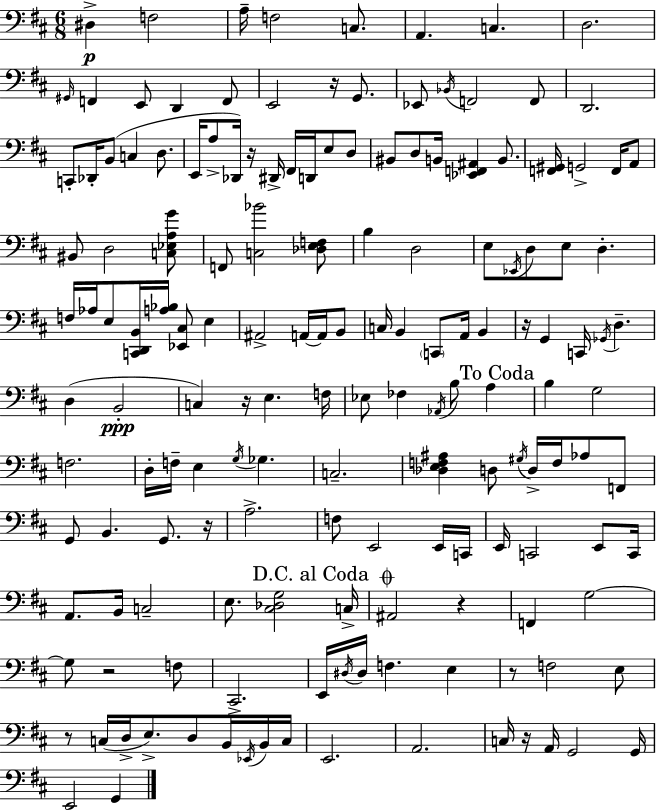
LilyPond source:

{
  \clef bass
  \numericTimeSignature
  \time 6/8
  \key d \major
  dis4->\p f2 | a16-- f2 c8. | a,4. c4. | d2. | \break \grace { gis,16 } f,4 e,8 d,4 f,8 | e,2 r16 g,8. | ees,8 \acciaccatura { bes,16 } f,2 f,8 | d,2. | \break c,8-. des,16-. b,8( c4 d8. | e,16 a8-> des,16) r16 dis,16-> fis,16 d,16 e8 d8 | bis,8 d8 b,16 <ees, f, ais,>4 b,8. | <f, gis,>16 g,2-> f,16 a,8 | \break bis,8 d2 <c ees a g'>8 | f,8 <c bes'>2 <des e f>8 | b4 d2 | e8 \acciaccatura { ees,16 } d8 e8 d4.-. | \break f16 aes16 e8 <c, d, b,>16 <a bes>16 <ees, cis>8 e4 | ais,2-> a,16~ a,16 b,8 | c16 b,4 \parenthesize c,8 a,16 b,4 | r16 g,4 c,16 \acciaccatura { ges,16 } d4.-- | \break d4( b,2-.\ppp | c4) r16 e4. f16 | ees8 fes4 \acciaccatura { aes,16 } b8 a4 | \once \override Score.RehearsalMark.break-visibility = #begin-of-line-invisible \once \override Score.RehearsalMark.self-alignment-X = #RIGHT \mark "To Coda" b4 g2 | \break f2. | d16-. f16-- e4 \acciaccatura { g16 } ges4. | c2.-- | <des e f ais>4 d8 \acciaccatura { gis16 } d16-> f16 aes8 f,8 | \break g,8 b,4. g,8. r16 | a2.-> | f8 e,2 e,16 c,16 | e,16 c,2 e,8 c,16 | \break a,8. b,16 c2-- | e8. <cis des g>2 c16-> | \once \override Score.RehearsalMark.break-visibility = #begin-of-line-invisible \once \override Score.RehearsalMark.self-alignment-X = #RIGHT \mark "D.C. al Coda" <>^\markup { \musicglyph "scripts.coda" } ais,2 r4 | f,4 g2~ | \break g8 r2 f8 | cis,2.-> | e,16 \acciaccatura { dis16 } dis16 f4. e4 | r8 f2 e8 | \break r8 c16( d16-> e8.->) d8 b,16 \acciaccatura { ees,16 } b,16 c16 | e,2. | a,2. | c16 r16 a,16 g,2 g,16 | \break e,2 g,4 | \bar "|."
}